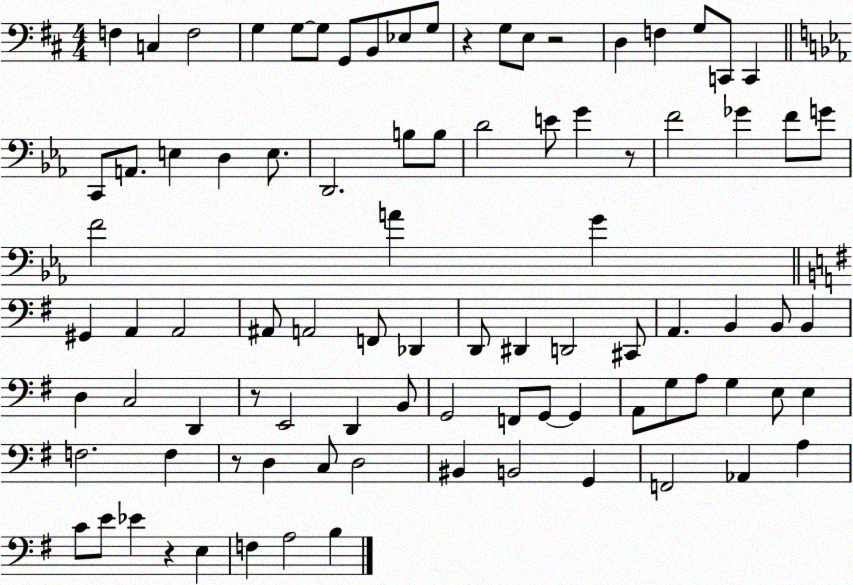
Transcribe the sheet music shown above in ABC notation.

X:1
T:
M:4/4
L:1/8
K:D clef=bass
=F,2 =C,2 =F,4 | G,2 G,- G, G,, B,, _E, G, | z2 G, E, z4 | D,2 =F,2 G, =C,, =C,,2 ||
K:Cm clef=bass
C,, =A,,3/2 =E,2 D,2 =E,3/2 | D,,6 =B, =B, | D4 =E G2 z | F4 _G2 F =G |
F4 =A2 G2 ||
K:Em clef=bass
^G,,2 A,,2 A,,4 | ^A,, =A,,4 =F,, _D,,2 | D,, ^D,,2 =D,,4 ^C,, | A,,3 B,,2 B,, B,,2 |
D,2 C,4 D,,2 | z E,,4 D,,2 B,, | G,,4 =F,, G,,- G,,2 | A,, G, A, G,2 E, E,2 |
=F,6 =F,2 | z D,2 C, D,4 | ^B,,2 =B,,4 G,,2 | =F,,4 _A,,2 =A,2 |
C E _E2 z2 =E,2 | =F,2 A,4 B,2 |]